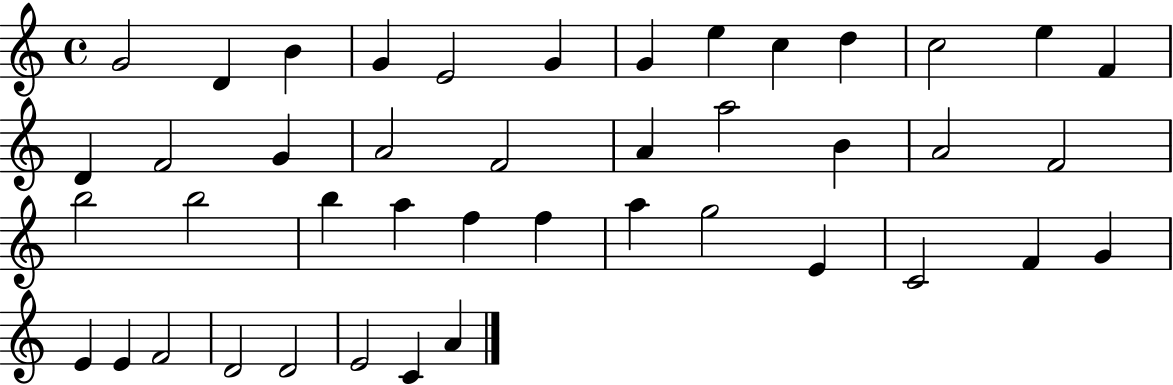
G4/h D4/q B4/q G4/q E4/h G4/q G4/q E5/q C5/q D5/q C5/h E5/q F4/q D4/q F4/h G4/q A4/h F4/h A4/q A5/h B4/q A4/h F4/h B5/h B5/h B5/q A5/q F5/q F5/q A5/q G5/h E4/q C4/h F4/q G4/q E4/q E4/q F4/h D4/h D4/h E4/h C4/q A4/q